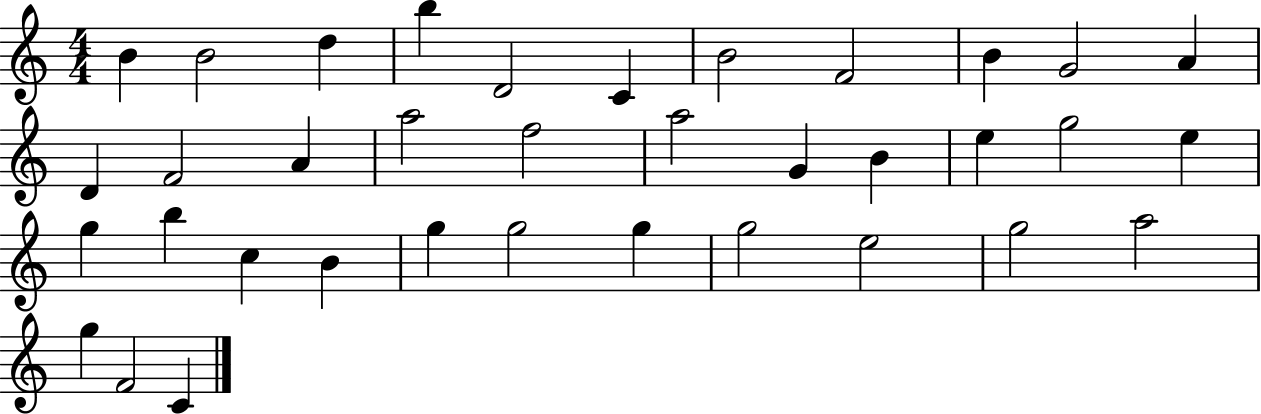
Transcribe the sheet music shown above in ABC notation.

X:1
T:
M:4/4
L:1/8
K:C
B2 B4 d2 | b2 D4 C2 | B4 F4 | B2 G4 A2 |
D2 F4 A2 | a4 f4 | a4 G2 B2 | e2 g4 e2 |
g2 b2 c2 B2 | g2 g4 g2 | g4 e4 | g4 a4 |
g2 F4 C2 |]